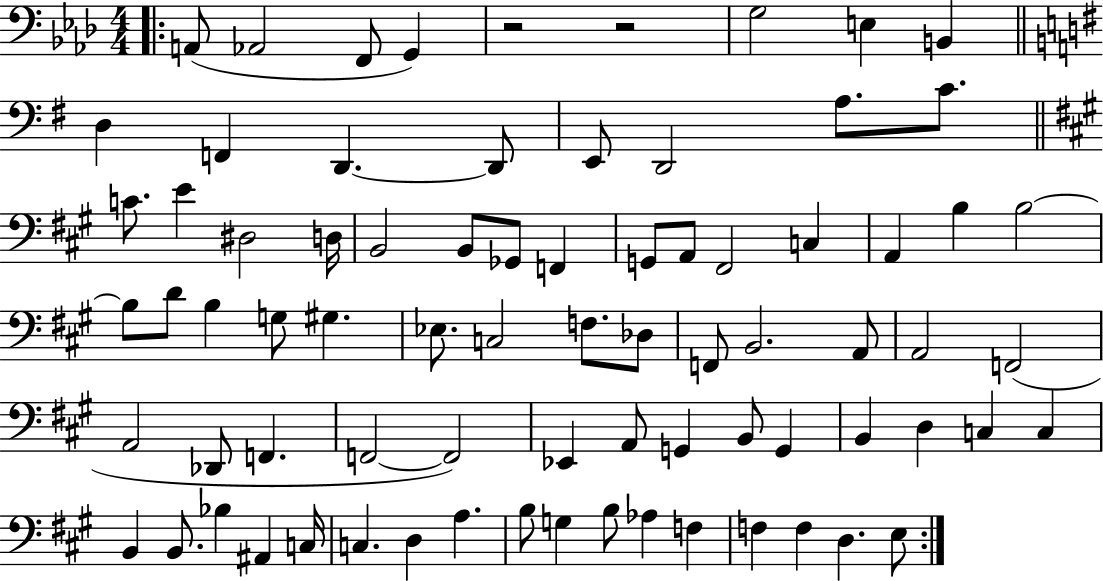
A2/e Ab2/h F2/e G2/q R/h R/h G3/h E3/q B2/q D3/q F2/q D2/q. D2/e E2/e D2/h A3/e. C4/e. C4/e. E4/q D#3/h D3/s B2/h B2/e Gb2/e F2/q G2/e A2/e F#2/h C3/q A2/q B3/q B3/h B3/e D4/e B3/q G3/e G#3/q. Eb3/e. C3/h F3/e. Db3/e F2/e B2/h. A2/e A2/h F2/h A2/h Db2/e F2/q. F2/h F2/h Eb2/q A2/e G2/q B2/e G2/q B2/q D3/q C3/q C3/q B2/q B2/e. Bb3/q A#2/q C3/s C3/q. D3/q A3/q. B3/e G3/q B3/e Ab3/q F3/q F3/q F3/q D3/q. E3/e